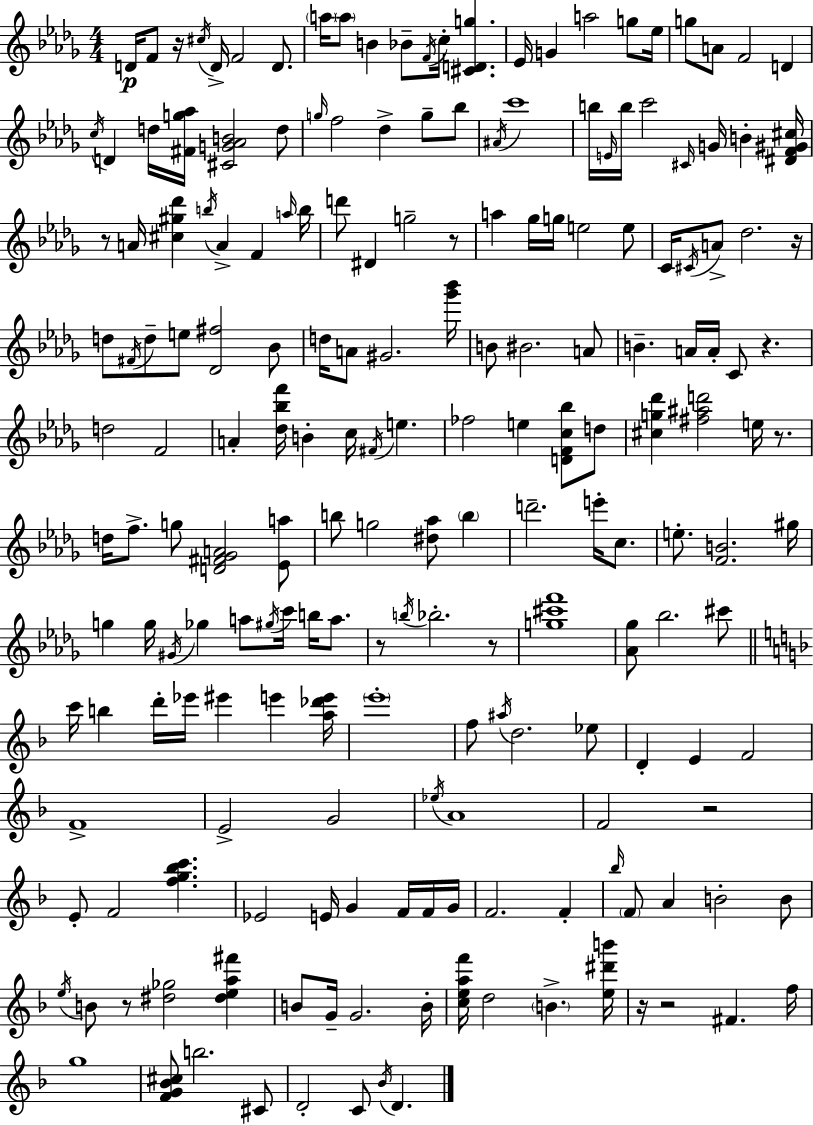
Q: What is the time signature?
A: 4/4